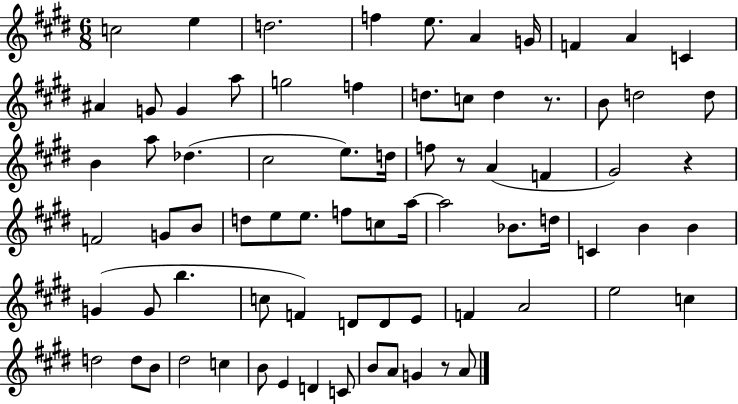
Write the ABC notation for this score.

X:1
T:
M:6/8
L:1/8
K:E
=c4 e2 | =d6 | =f2 e3/2 A2 =G/2 | =F2 A2 =C2 |
^A2 =G =G2 =a | =g4 =f2 | =d3/2 =c =d2 z3/2 | B =d4 =d |
B2 a (_d3 | c4 e3/2) =d/2 | =f z (A2 =F2 | G4) z2 |
=F4 =G B | =d e e3/2 =f =c a/2- | a4 _B3/2 =d/2 | =C2 B2 B2 |
(=G2 =G b3 | =c =F2) =D =D E | =F2 A4 | e4 =c2 |
=d4 =d B | d4 =c2 | B E2 =D2 =C | B A =G2 z A |]